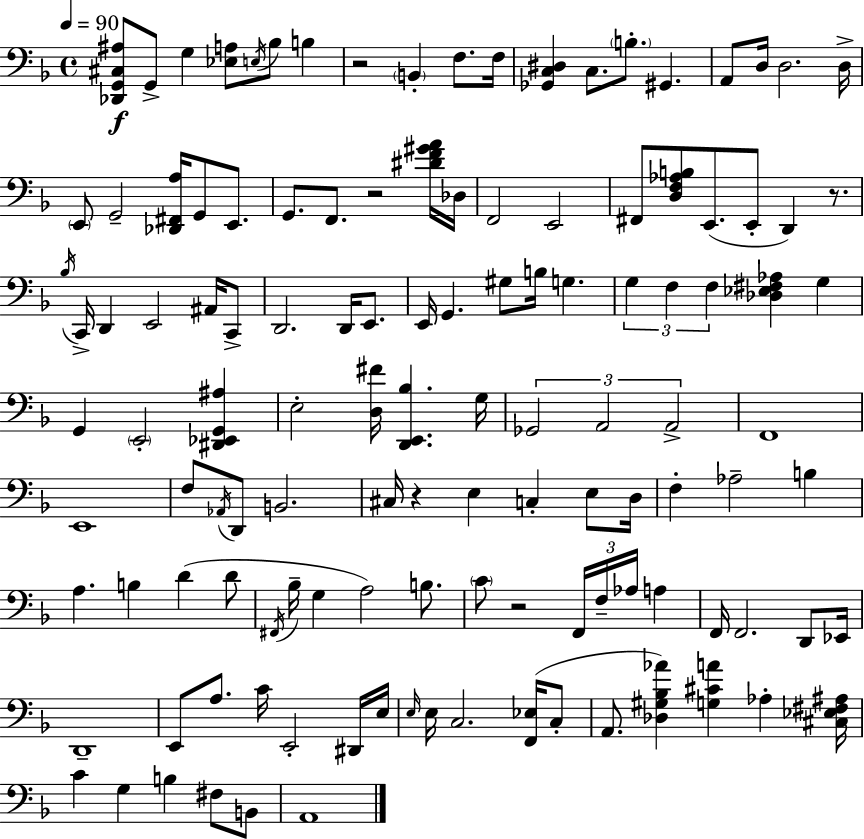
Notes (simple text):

[Db2,G2,C#3,A#3]/e G2/e G3/q [Eb3,A3]/e {E3/s} Bb3/e B3/q R/h B2/q F3/e. F3/s [Gb2,C3,D#3]/q C3/e. B3/e. G#2/q. A2/e D3/s D3/h. D3/s E2/e G2/h [Db2,F#2,A3]/s G2/e E2/e. G2/e. F2/e. R/h [D#4,F4,G#4,A4]/s Db3/s F2/h E2/h F#2/e [D3,F3,Ab3,B3]/e E2/e. E2/e D2/q R/e. {Bb3/s} C2/s D2/q E2/h A#2/s C2/e D2/h. D2/s E2/e. E2/s G2/q. G#3/e B3/s G3/q. 3(G3/q F3/q F3/q) [Db3,Eb3,F#3,Ab3]/q G3/q G2/q E2/h [D#2,Eb2,G2,A#3]/q E3/h [D3,F#4]/s [D2,E2,Bb3]/q. G3/s 3(Gb2/h A2/h A2/h) F2/w E2/w F3/e {Ab2/s} D2/e B2/h. C#3/s R/q E3/q C3/q E3/e D3/s F3/q Ab3/h B3/q A3/q. B3/q D4/q D4/e {F#2/s} Bb3/s G3/q A3/h B3/e. C4/e R/h 3(F2/s F3/s Ab3/s) A3/q F2/s F2/h. D2/e Eb2/s D2/w E2/e A3/e. C4/s E2/h D#2/s E3/s {E3/s} E3/s C3/h. [F2,Eb3]/s C3/e A2/e. [Db3,G#3,Bb3,Ab4]/q [G3,C#4,A4]/q Ab3/q [C#3,Eb3,F#3,A#3]/s C4/q G3/q B3/q F#3/e B2/e A2/w